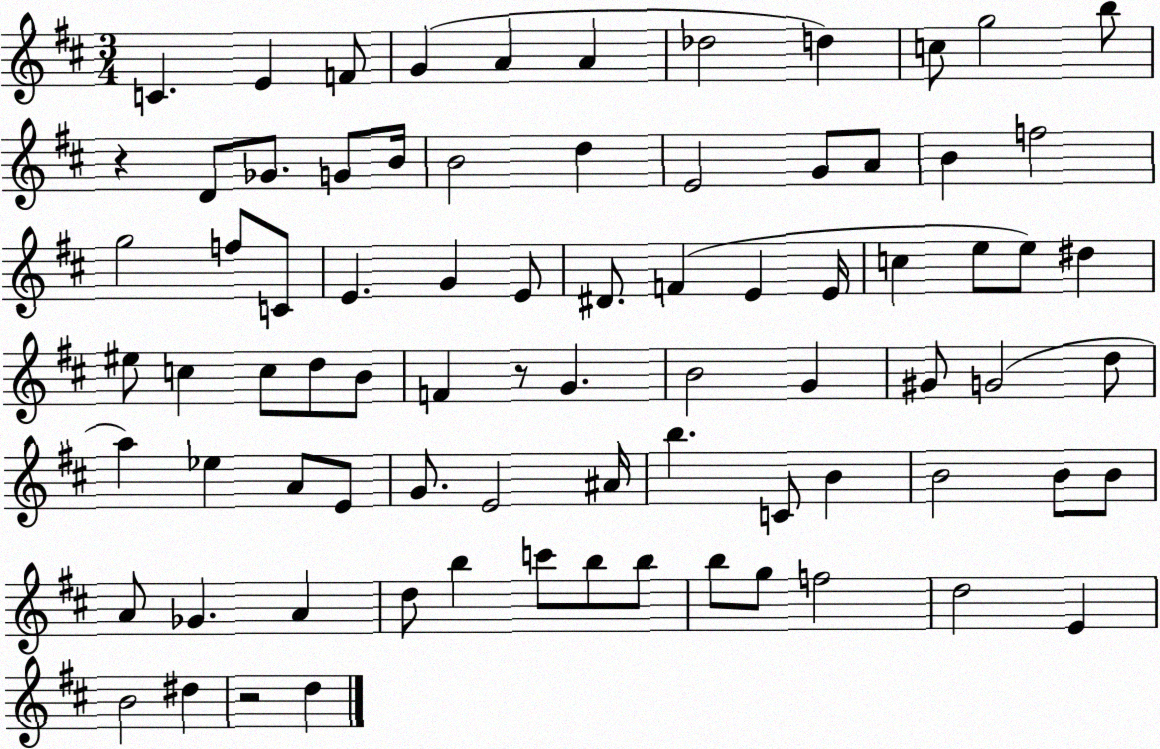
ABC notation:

X:1
T:
M:3/4
L:1/8
K:D
=C3 E2 =F | (G2 A2 A2 | _d4 =d2) | =c g4 b |
z2 D _G3/2 =G B/2 | B4 d2 | E4 G A | B2 =f4 |
g4 =f =C | E3 G2 E | ^D3/2 (=F2 E2 E/2 | =c2 e e) ^d2 |
^e =c2 =c d B | =F2 z G3 | B4 G2 | ^G (=G4 d |
a2) _e2 A =E | G3/2 E4 ^A/2 | b3 =C B2 | B4 B B |
A _G3 A2 | d b2 =c' b b | b g =f4 | d4 E2 |
B4 ^d2 | z4 d2 |]